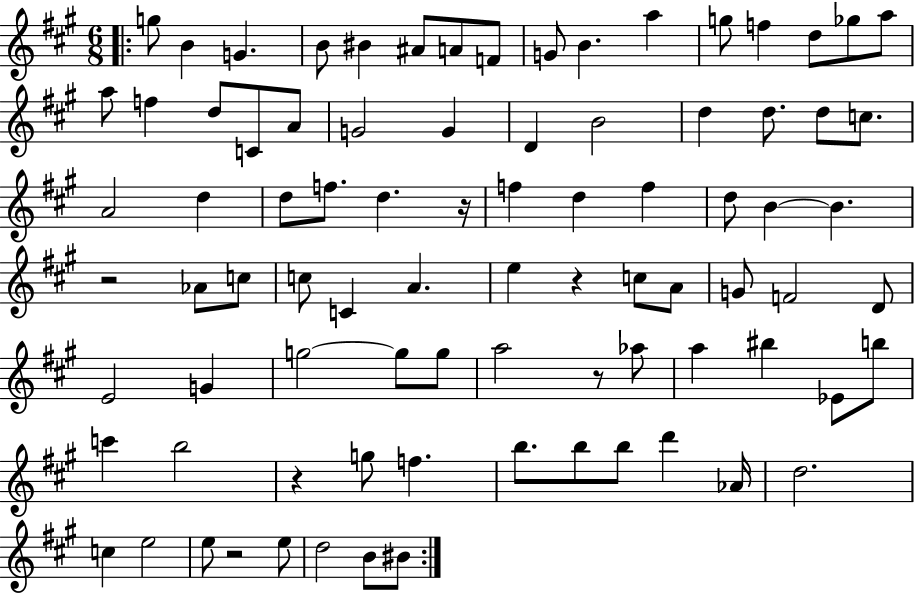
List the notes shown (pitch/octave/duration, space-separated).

G5/e B4/q G4/q. B4/e B#4/q A#4/e A4/e F4/e G4/e B4/q. A5/q G5/e F5/q D5/e Gb5/e A5/e A5/e F5/q D5/e C4/e A4/e G4/h G4/q D4/q B4/h D5/q D5/e. D5/e C5/e. A4/h D5/q D5/e F5/e. D5/q. R/s F5/q D5/q F5/q D5/e B4/q B4/q. R/h Ab4/e C5/e C5/e C4/q A4/q. E5/q R/q C5/e A4/e G4/e F4/h D4/e E4/h G4/q G5/h G5/e G5/e A5/h R/e Ab5/e A5/q B#5/q Eb4/e B5/e C6/q B5/h R/q G5/e F5/q. B5/e. B5/e B5/e D6/q Ab4/s D5/h. C5/q E5/h E5/e R/h E5/e D5/h B4/e B#4/e